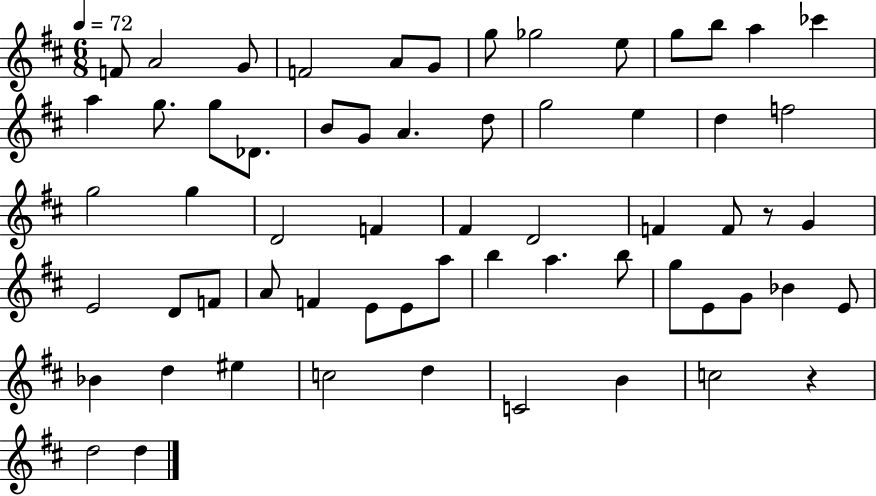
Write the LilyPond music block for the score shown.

{
  \clef treble
  \numericTimeSignature
  \time 6/8
  \key d \major
  \tempo 4 = 72
  f'8 a'2 g'8 | f'2 a'8 g'8 | g''8 ges''2 e''8 | g''8 b''8 a''4 ces'''4 | \break a''4 g''8. g''8 des'8. | b'8 g'8 a'4. d''8 | g''2 e''4 | d''4 f''2 | \break g''2 g''4 | d'2 f'4 | fis'4 d'2 | f'4 f'8 r8 g'4 | \break e'2 d'8 f'8 | a'8 f'4 e'8 e'8 a''8 | b''4 a''4. b''8 | g''8 e'8 g'8 bes'4 e'8 | \break bes'4 d''4 eis''4 | c''2 d''4 | c'2 b'4 | c''2 r4 | \break d''2 d''4 | \bar "|."
}